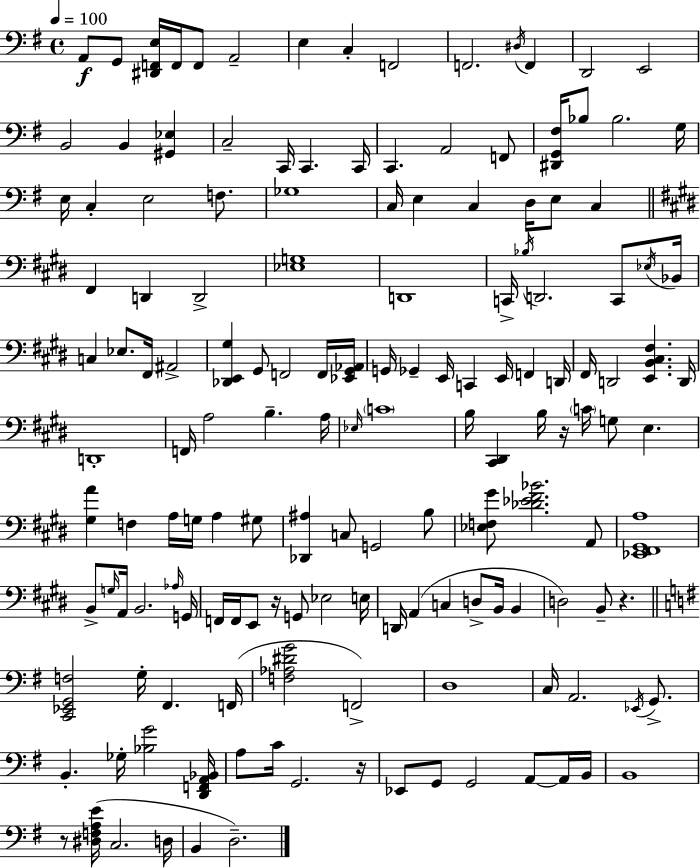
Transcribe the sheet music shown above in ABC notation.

X:1
T:
M:C
L:1/8
Q:1/4=100
K:G clef=bass
!f!A,, G,, [^D,,=F,,E,]/2 =F,,/2 =F,, !tenuto!A,,4 | E,2 .C,2 =F,,4 | =F,,6 {/^D,/2} =F,,2 | D,,4 E,,4 |
B,,4 B,,2 [^G,,_E,]2 | !tenuto!C,4 C,,/2 C,,3 C,,/2 | C,,3 A,,4 =F,, | [^D,,G,,F,]/2 _B, _B,6 G,/2 |
E,/2 .C,2 E,4 =F,3/2 | _G,8 | C,/2 E,2 C,2 D,/2 E, C,2 ||
K:E clef=bass
F,,2 =D,,2 !accent!=D,,4 | [_E,=G,]8 | =D,,8 | !accent!=C,,/2 {/_B,/2} =D,,6 =C,, {/_E,/2} _B,,/2 |
=C,2 _E,3/2 F,,/2 !accent!^A,,4 | [_D,,E,,G,]2 G,, =F,,4 =F,,/2 [_E,,G,,_A,,]/2 | =G,,/2 !tenuto!_G,,2 E,,/2 =C,,2 E,,/2 =F,,2 =D,,/2 | F,,/2 =D,,4 [E,,B,,C,F,]3 =D,,/2 |
.=D,,8 | =F,,/2 A,4 !tenuto!B,3 A,/2 | {_E,/2} =C8 | B,/2 [C,,D,,]2 B,/2 z/2 =C/2 =G, E,3 |
[G,A]2 =F,2 A,/2 =G,/2 A,2 ^G, | [_D,,^A,]2 =C, =G,,4 B, | [_E,=F,G] [_D_E^F_B]6 A,, | [_E,,F,,G,,A,]8 |
!accent!B,, {=G,/2} A,,/2 B,,6 {_A,/2} =G,,/2 | =F,,/2 =F,,/2 E,, z/2 =G,, _E,4 =E,/2 | =D,,/2 (A,,2 =C,2 !accent!=D, B,,/2 B,,2 | =D,4) !tenuto!B,, z3 ||
K:G clef=bass
[C,,_E,,G,,=F,]4 .G,/2 ^F,,3 (=F,,/2 | [=F,_A,^DG]4 !accent!=F,,4) | D,8 | C,/2 A,,6 {/_E,,/2} !accent!G,,3/2 |
.B,,3 ._G,/2 [_B,=G]4 [D,,=F,,A,,_B,,]/2 | A, C/2 G,,6 z/2 | _E,, G,, G,,4 A,,- A,,/2 B,,/2 | B,,8 |
z ([^D,=F,A,E]/2 C,6 =D,/2 | B,,2 !tenuto!D,6) |]